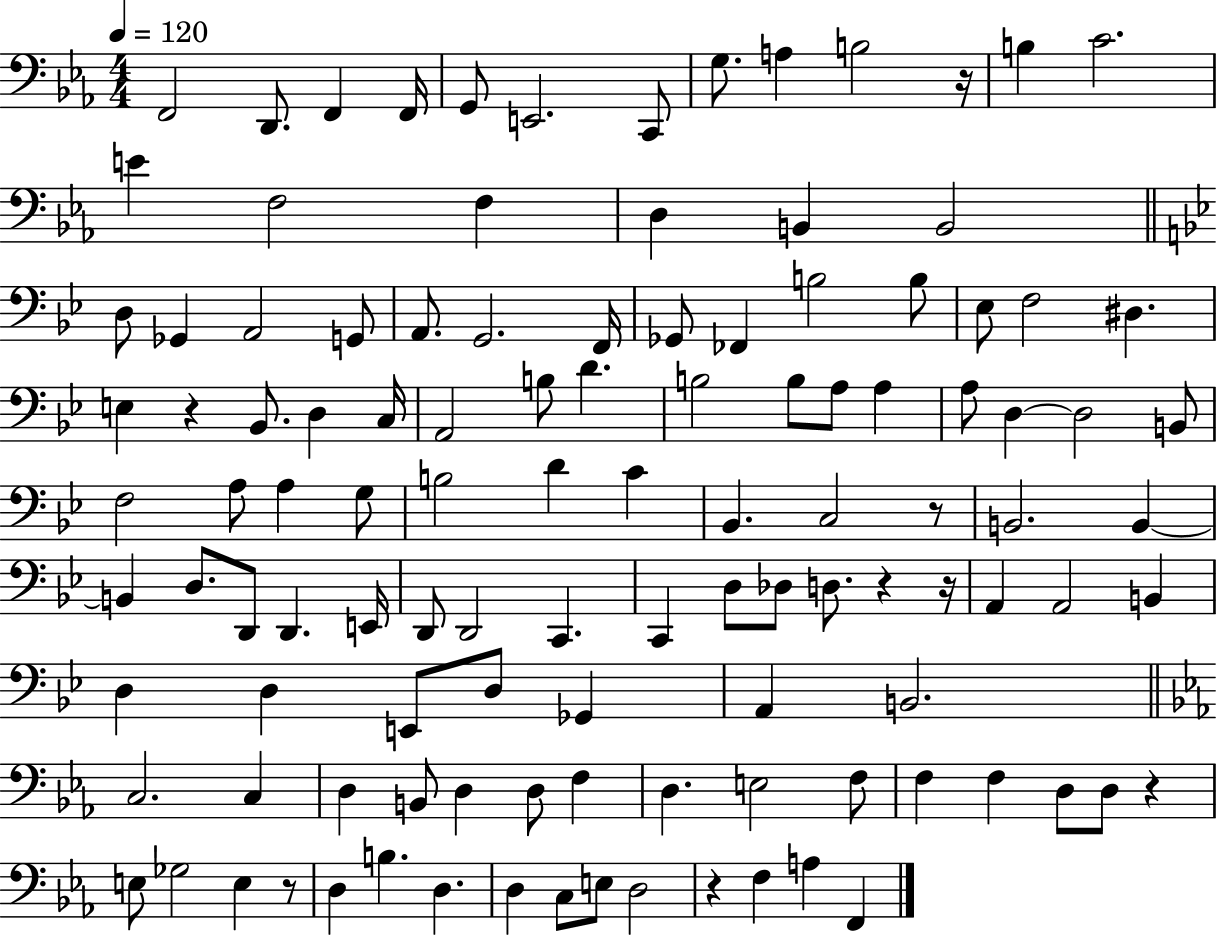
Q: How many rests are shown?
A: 8